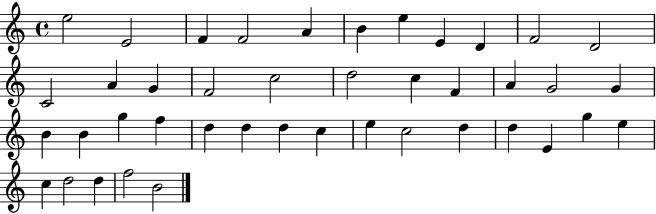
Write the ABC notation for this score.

X:1
T:
M:C
L:1/8
K:C
e4 E4 | F2 F4 A2 | B2 e2 E2 D2 | F4 D4 |
C4 A2 G2 | F4 c4 | d4 c2 F2 | A2 G4 G2 |
B2 B2 g2 f2 | d2 d2 d2 c2 | e2 c4 d2 | d2 E2 g2 e2 |
c2 d4 d2 | f4 B4 |]